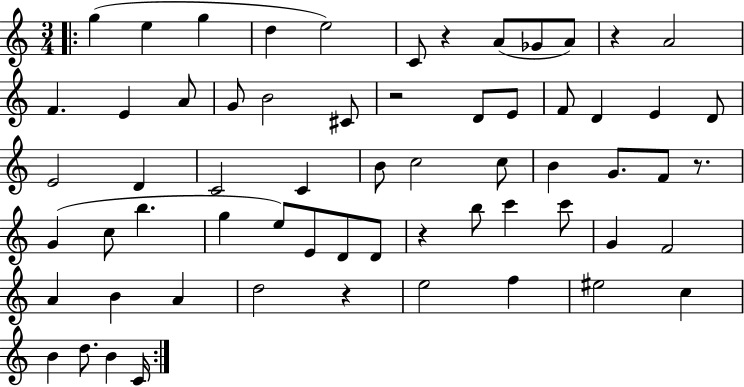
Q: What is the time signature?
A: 3/4